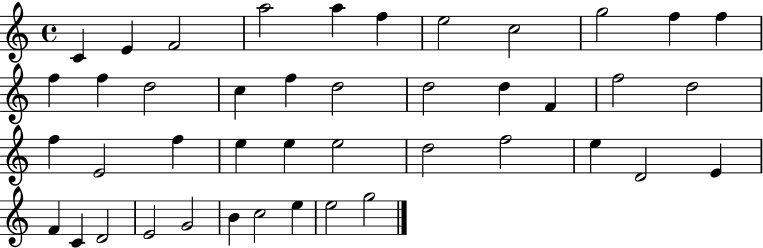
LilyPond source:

{
  \clef treble
  \time 4/4
  \defaultTimeSignature
  \key c \major
  c'4 e'4 f'2 | a''2 a''4 f''4 | e''2 c''2 | g''2 f''4 f''4 | \break f''4 f''4 d''2 | c''4 f''4 d''2 | d''2 d''4 f'4 | f''2 d''2 | \break f''4 e'2 f''4 | e''4 e''4 e''2 | d''2 f''2 | e''4 d'2 e'4 | \break f'4 c'4 d'2 | e'2 g'2 | b'4 c''2 e''4 | e''2 g''2 | \break \bar "|."
}